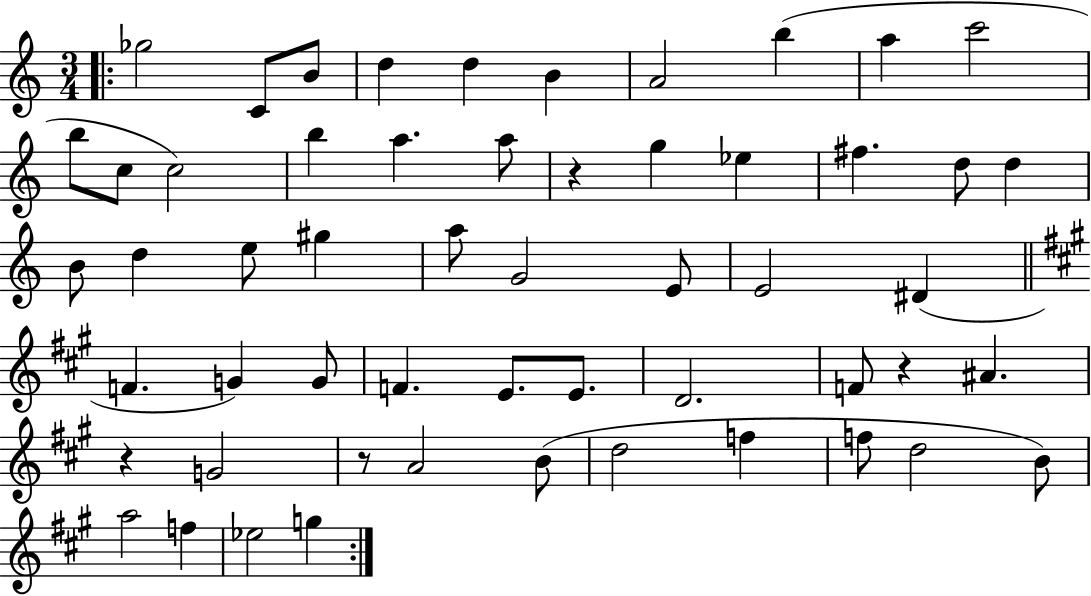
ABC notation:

X:1
T:
M:3/4
L:1/8
K:C
|: _g4 C B | d2 d2 B2 | A4 (b2 | a2 c'4 |
b c c4) | b2 a3 a | z2 g2 _e2 | ^f3 d d2 |
B d2 e ^g2 | a G4 E | E4 (^D2 ||
K:A
=F3 =G2) =G | =F3 E3/2 E3/2 | D6 | =F z2 ^A3 |
z2 =G4 | z A4 (B | d4 =f2 | =f d4 B) |
a4 =f2 | _e4 =g2 :|